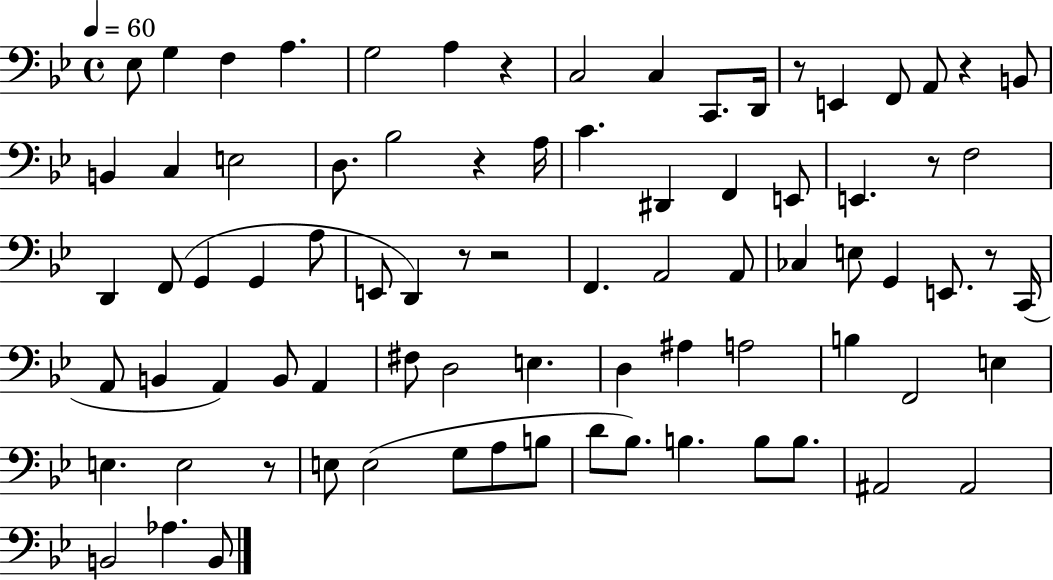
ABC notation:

X:1
T:
M:C
L:1/8
Q:1/4=60
K:Bb clef=bass
E, G,2 F,2 A,3 | G,4 A,2 z2 | C,4 C,2 C,,3/2 D,,/2 | z =E,,2 F,, A,, z2 =B,, |
=B,,2 C,2 =E,4 | D,3/2 B,4 z2 A,/2 | C3 ^D,,2 F,,2 =E,, | =E,,3 z F,4 |
D,,2 (F,, G,,2 G,,2 A, | =E,, D,,2) z z4 | F,,3 A,,4 A,, | _C,2 =E, G,,2 =E,,3/2 z (=C,,/2 |
A,, =B,,2 A,,2) =B,, A,,2 | ^F, D,4 =E,3 | D,2 ^A,2 =A,4 | =B,2 F,,4 =E,2 |
=E,3 =E,4 z | =E, (=E,4 G, A, =B, | D B,3/2) =B,3 =B, =B,3/2 | ^A,,4 ^A,,4 |
=B,,4 _A,3 =B,, |]